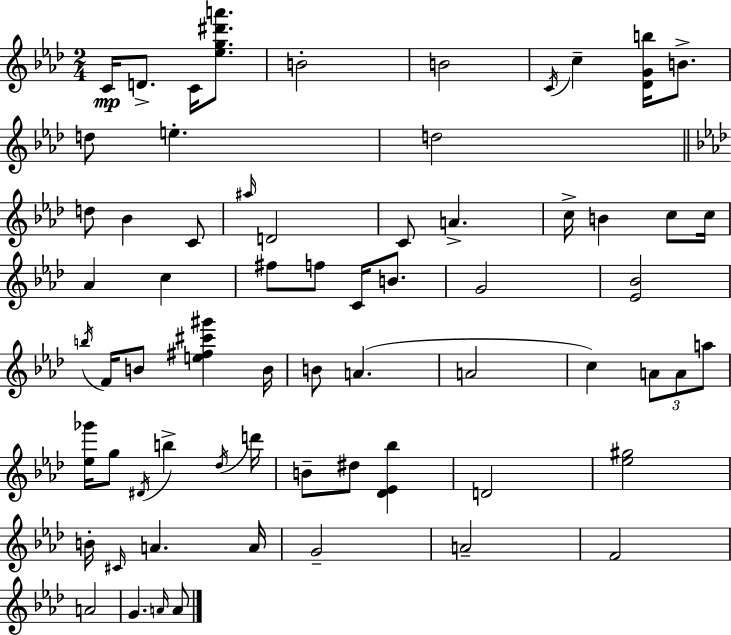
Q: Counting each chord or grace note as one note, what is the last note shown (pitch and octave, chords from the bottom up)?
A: A4